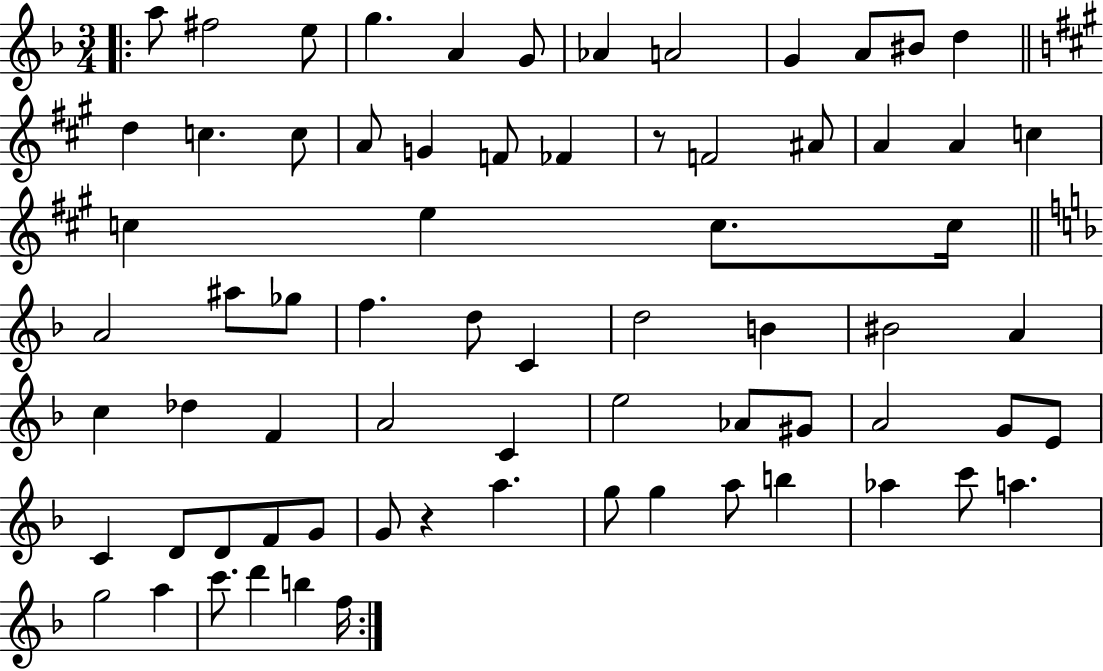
X:1
T:
M:3/4
L:1/8
K:F
|: a ^f4 e | g3 A2 G | _A2 =A4 | G2 A ^B d2 ||
K:A
d2 =c3 =c | A =G2 =F _F2 | z =F4 ^A | A2 A2 =c2 |
=c2 e2 =c3/2 =c/2 ||
K:Dm
A4 ^a _g | f3 d C2 | d4 =B2 | ^B4 A2 |
c2 _d2 F2 | A4 C2 | e4 _A ^G | A4 G E |
C2 D D F G | G z2 a3 | g g2 a =b2 | _a2 c' =a3 |
g4 a2 | c'3/2 d'2 =b2 f/2 :|